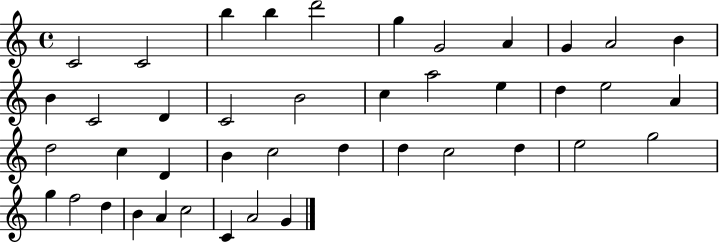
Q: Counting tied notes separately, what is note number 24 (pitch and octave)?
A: C5